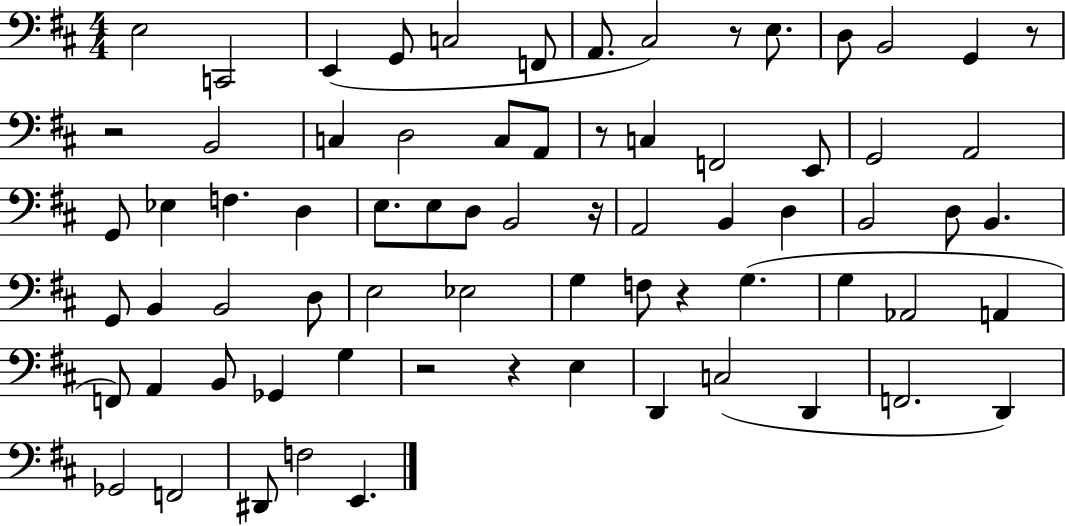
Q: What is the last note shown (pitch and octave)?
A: E2